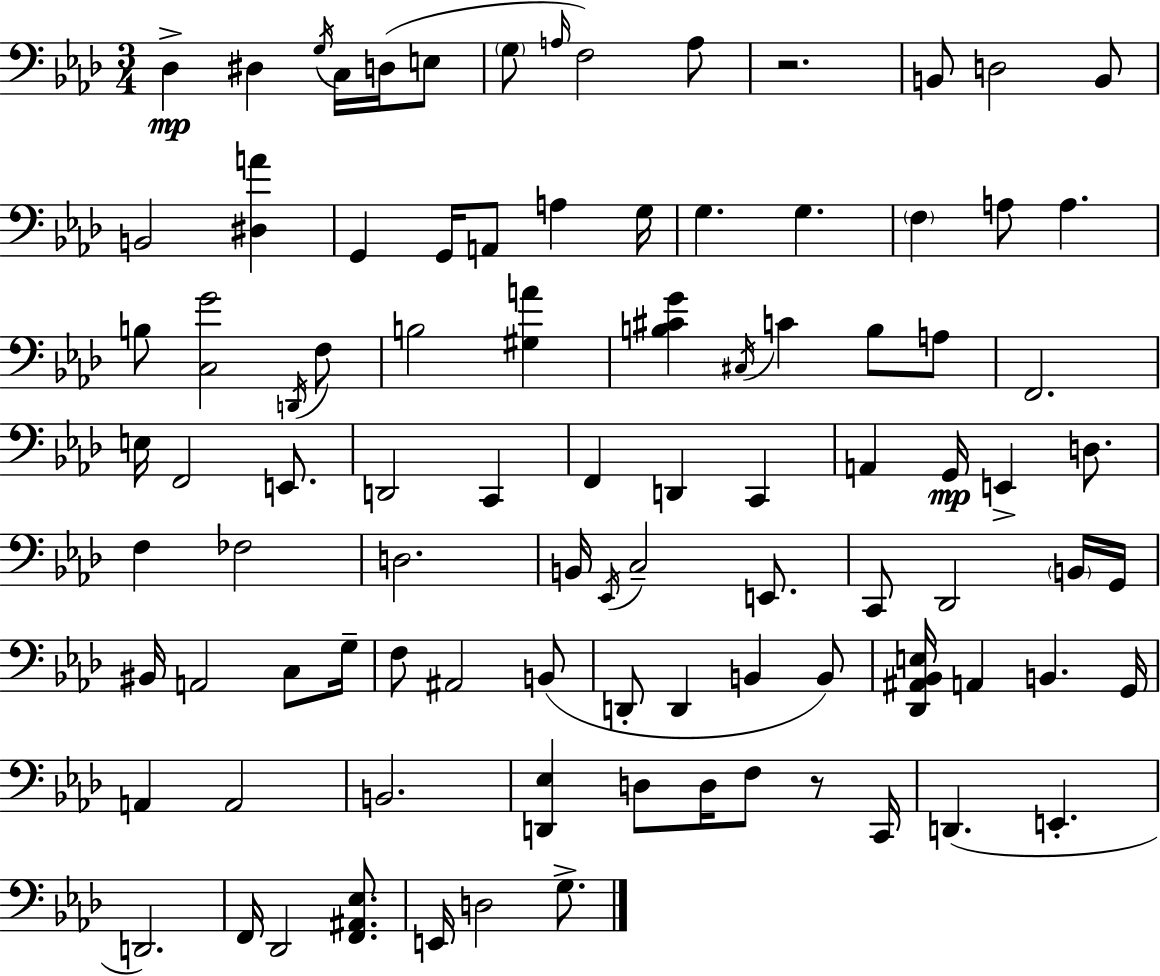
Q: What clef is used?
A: bass